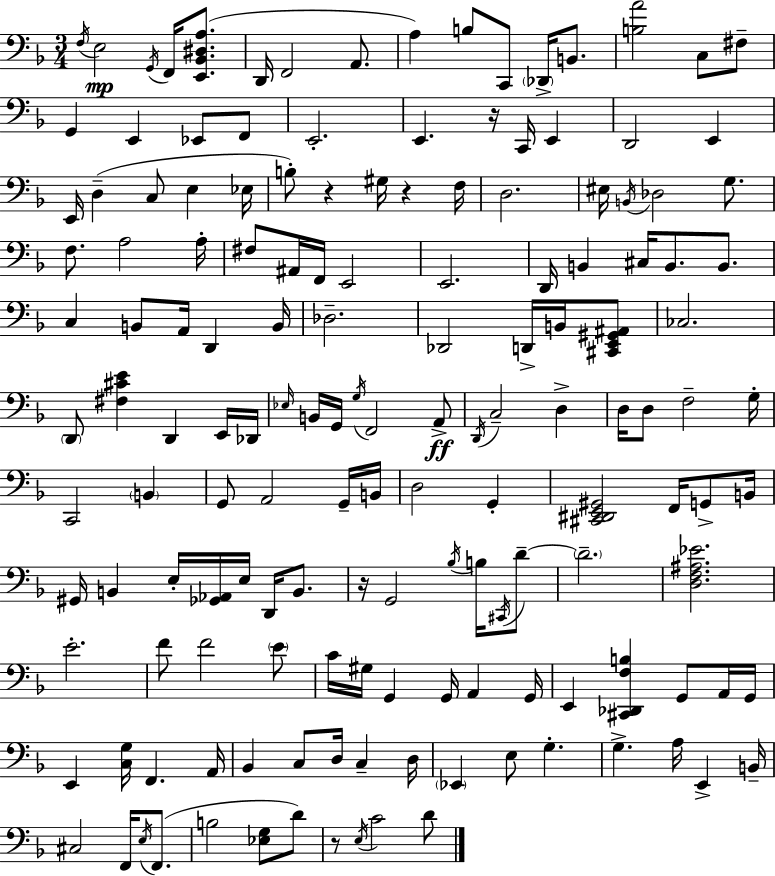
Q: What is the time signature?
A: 3/4